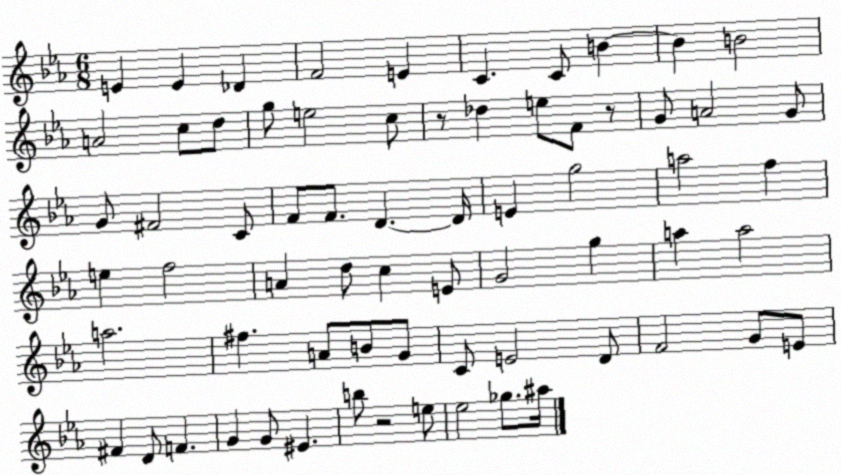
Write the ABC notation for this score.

X:1
T:
M:6/8
L:1/8
K:Eb
=E2 =E2 _D2 | F4 =E2 | C3 C =B2- | =B2 =B4 |
=A4 c d | g =e4 c | z _d2 =e F z | G =A4 G |
G ^F4 C | F F3/2 D3- D/2 | =E2 g4 | =a4 f2 |
=e2 f4 | =A2 d c2 =E | G4 g2 | =a2 =a4 |
=a6 | ^f3 =A =B G | C =E4 D | F4 G =E |
^F2 D =F3 | G2 G ^E3 | =b z4 =e | e4 _g3/2 ^a/2 |]